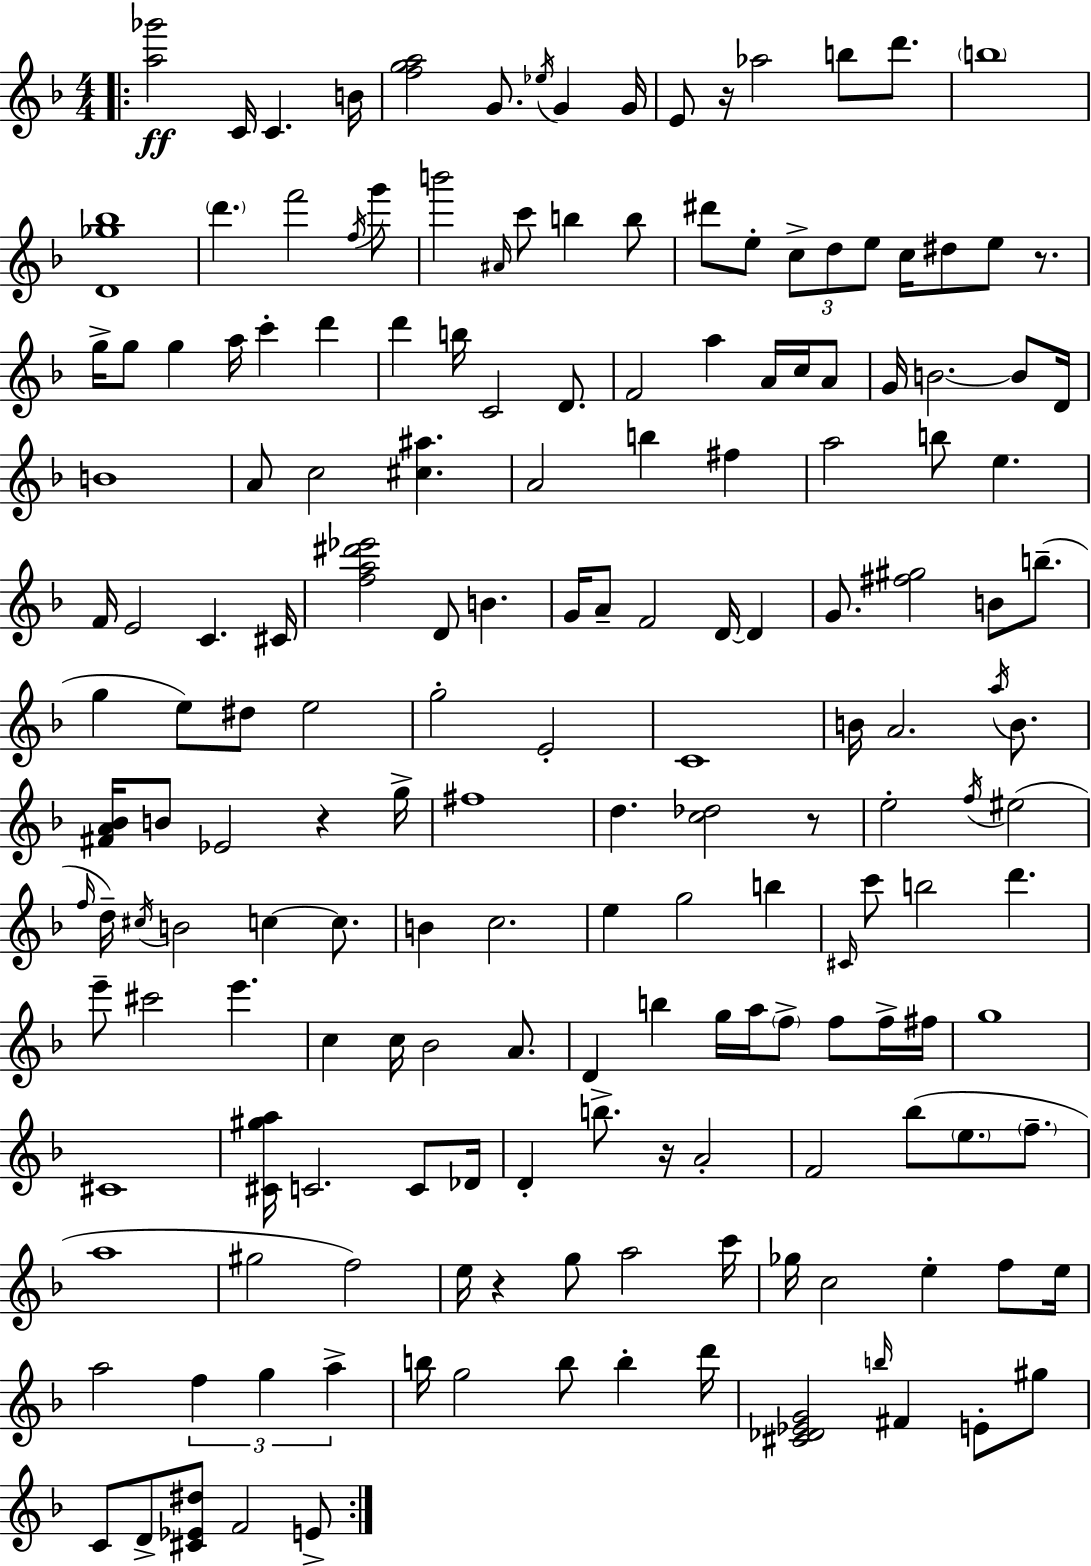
{
  \clef treble
  \numericTimeSignature
  \time 4/4
  \key d \minor
  \repeat volta 2 { \bar ".|:" <a'' ges'''>2\ff c'16 c'4. b'16 | <f'' g'' a''>2 g'8. \acciaccatura { ees''16 } g'4 g'16 | e'8 r16 aes''2 b''8 d'''8. | \parenthesize b''1 | \break <d' ges'' bes''>1 | \parenthesize d'''4. f'''2 \acciaccatura { f''16 } g'''8 | b'''2 \grace { ais'16 } c'''8 b''4 b''8 | dis'''8 e''8-. \tuplet 3/2 { c''8-> d''8 e''8 } c''16 dis''8 e''8 r8. | \break g''16-> g''8 g''4 a''16 c'''4-. d'''4 | d'''4 b''16 c'2 d'8. | f'2 a''4 a'16 c''16 a'8 | g'16 b'2.~ b'8 d'16 | \break b'1 | a'8 c''2 <cis'' ais''>4. | a'2 b''4 fis''4 | a''2 b''8 e''4. | \break f'16 e'2 c'4. cis'16 | <f'' a'' dis''' ees'''>2 d'8 b'4. | g'16 a'8-- f'2 d'16~ d'4 | g'8. <fis'' gis''>2 b'8 b''8.--( | \break g''4 e''8) dis''8 e''2 | g''2-. e'2-. | c'1 | b'16 a'2. \acciaccatura { a''16 } b'8. | \break <fis' a' bes'>16 b'8 ees'2 r4 g''16-> | fis''1 | d''4. <c'' des''>2 r8 | e''2-. \acciaccatura { f''16 } eis''2( | \break \grace { f''16 } d''16--) \acciaccatura { cis''16 } b'2 c''4~ c''8. | b'4 c''2. | e''4 g''2 b''4 | \grace { cis'16 } c'''8 b''2 d'''4. | \break e'''8-- cis'''2 e'''4. | c''4 c''16 bes'2 a'8. | d'4 b''4 g''16 a''16 \parenthesize f''8-> f''8 f''16-> fis''16 | g''1 | \break cis'1 | <cis' gis'' a''>16 c'2. c'8 des'16 | d'4-. b''8.-> r16 a'2-. | f'2 bes''8( \parenthesize e''8. \parenthesize f''8.-- | \break a''1 | gis''2 f''2) | e''16 r4 g''8 a''2 c'''16 | ges''16 c''2 e''4-. f''8 e''16 | \break a''2 \tuplet 3/2 { f''4 g''4 a''4-> } | b''16 g''2 b''8 b''4-. d'''16 | <cis' des' ees' g'>2 \grace { b''16 } fis'4 e'8-. gis''8 | c'8 d'8-> <cis' ees' dis''>8 f'2 e'8-> | \break }
}